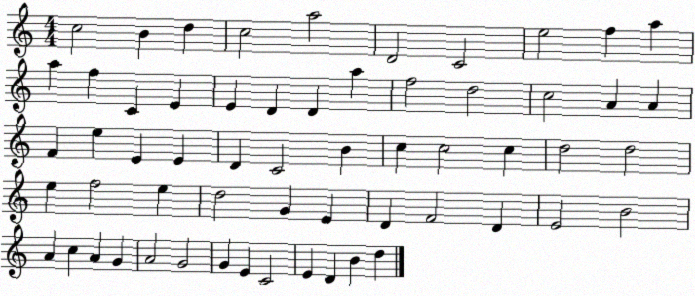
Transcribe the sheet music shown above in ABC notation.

X:1
T:
M:4/4
L:1/8
K:C
c4 B2 d2 | c4 a4 | D4 C4 | e4 f2 a2 |
a2 f2 C2 E2 | E2 D2 D2 a2 | f4 d4 | c4 A2 A2 |
F2 e2 E2 E2 | D2 C4 B2 | c2 c4 c2 | d4 d4 |
e2 f4 e2 | d4 G2 E2 | D2 F4 D2 | E4 B4 |
A2 c2 A2 G2 | A4 G4 | G2 E2 C4 | E2 D2 B2 d2 |]